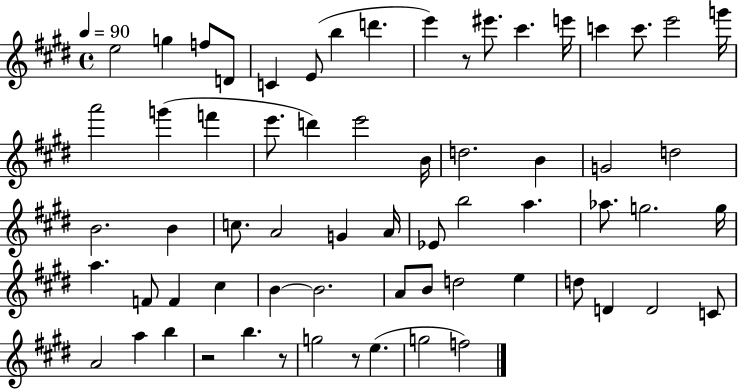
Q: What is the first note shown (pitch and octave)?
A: E5